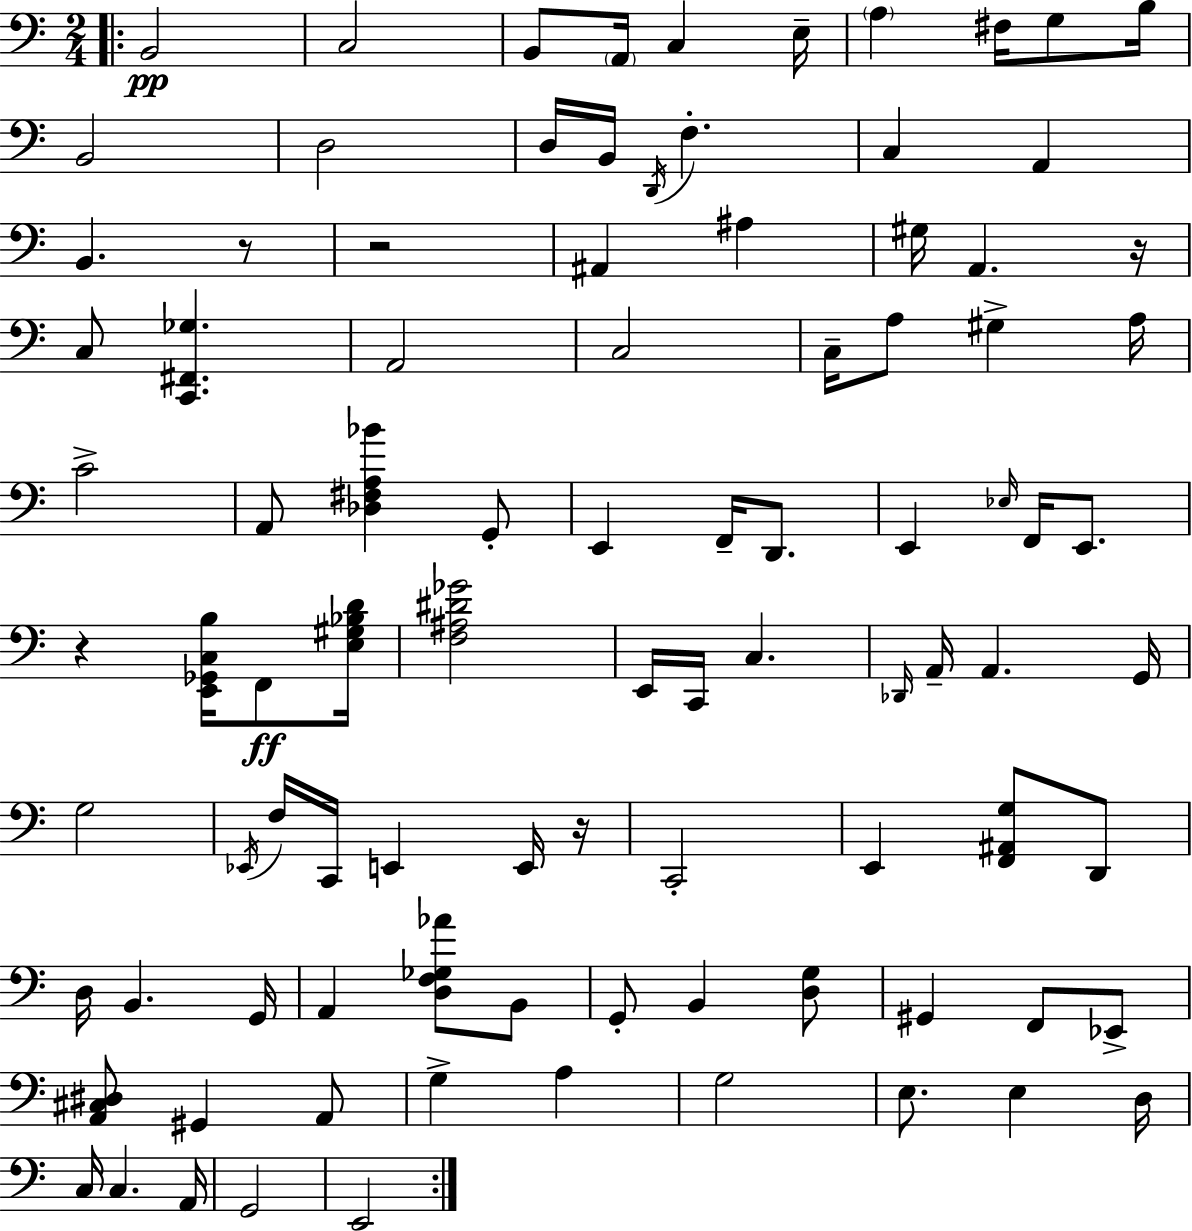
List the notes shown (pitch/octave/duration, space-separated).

B2/h C3/h B2/e A2/s C3/q E3/s A3/q F#3/s G3/e B3/s B2/h D3/h D3/s B2/s {D2/s} F3/q. C3/q A2/q B2/q. R/e R/h A#2/q A#3/q G#3/s A2/q. R/s C3/e [C2,F#2,Gb3]/q. A2/h C3/h C3/s A3/e G#3/q A3/s C4/h A2/e [Db3,F#3,A3,Bb4]/q G2/e E2/q F2/s D2/e. E2/q {Eb3/s} F2/s E2/e. R/q [E2,Gb2,C3,B3]/s F2/e [E3,G#3,Bb3,D4]/s [F3,A#3,D#4,Gb4]/h E2/s C2/s C3/q. {Db2/s} A2/s A2/q. G2/s G3/h {Eb2/s} F3/s C2/s E2/q E2/s R/s C2/h E2/q [F2,A#2,G3]/e D2/e D3/s B2/q. G2/s A2/q [D3,F3,Gb3,Ab4]/e B2/e G2/e B2/q [D3,G3]/e G#2/q F2/e Eb2/e [A2,C#3,D#3]/e G#2/q A2/e G3/q A3/q G3/h E3/e. E3/q D3/s C3/s C3/q. A2/s G2/h E2/h